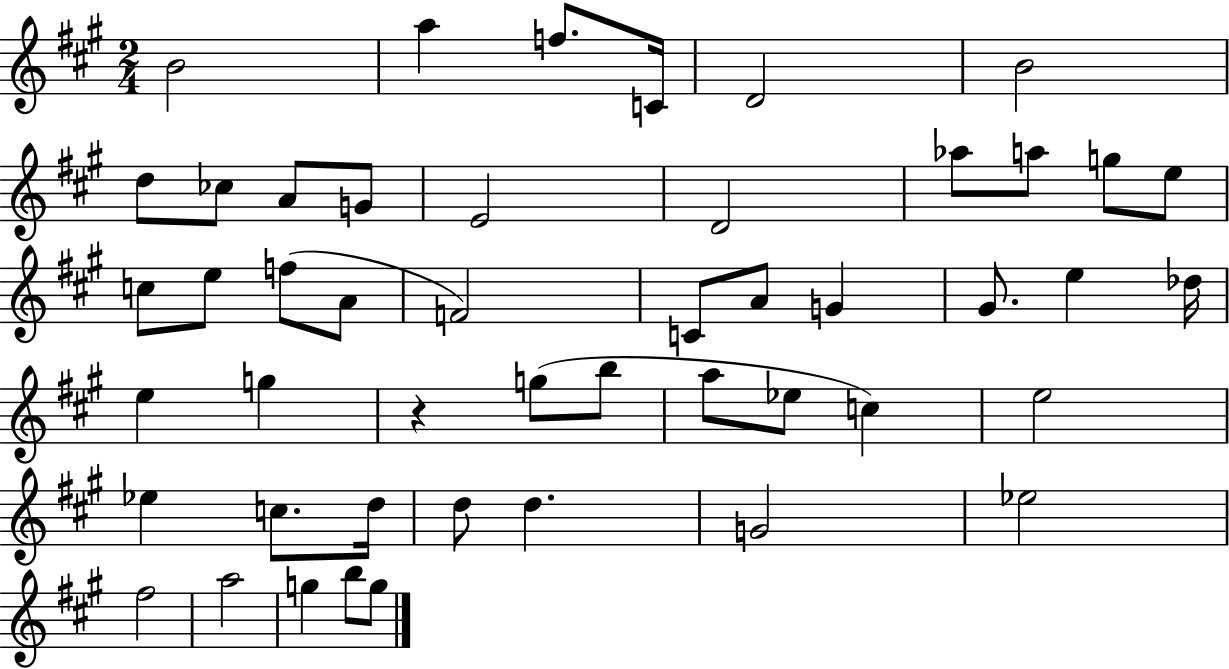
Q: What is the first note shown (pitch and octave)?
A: B4